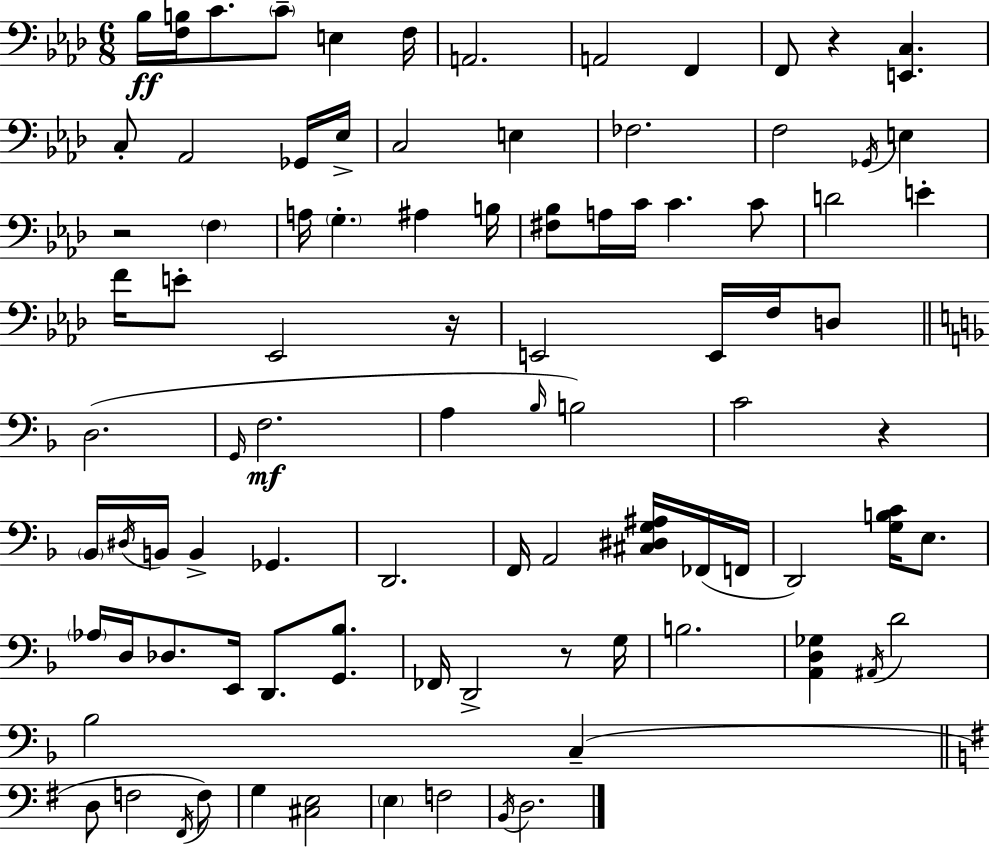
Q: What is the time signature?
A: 6/8